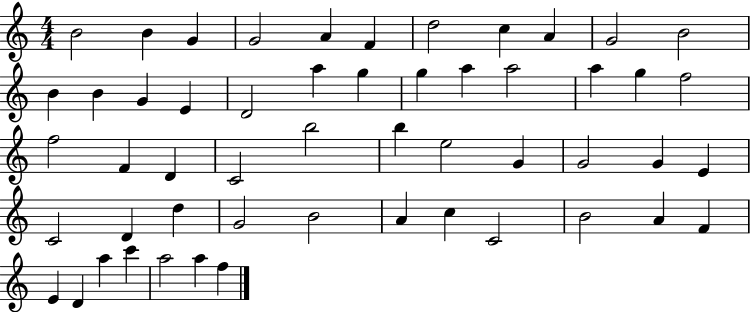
X:1
T:
M:4/4
L:1/8
K:C
B4 B2 G2 | G4 A2 F2 | d4 c2 A2 | G4 B4 |
B2 B2 G2 E2 | D4 a2 g2 | g2 a2 a4 | a2 g2 f4 |
f4 F2 D2 | C4 b4 | b2 e4 G2 | G4 G2 E2 |
C4 D2 d2 | G4 B4 | A2 c2 C4 | B4 A2 F2 |
E2 D2 a2 c'2 | a4 a2 f2 |]